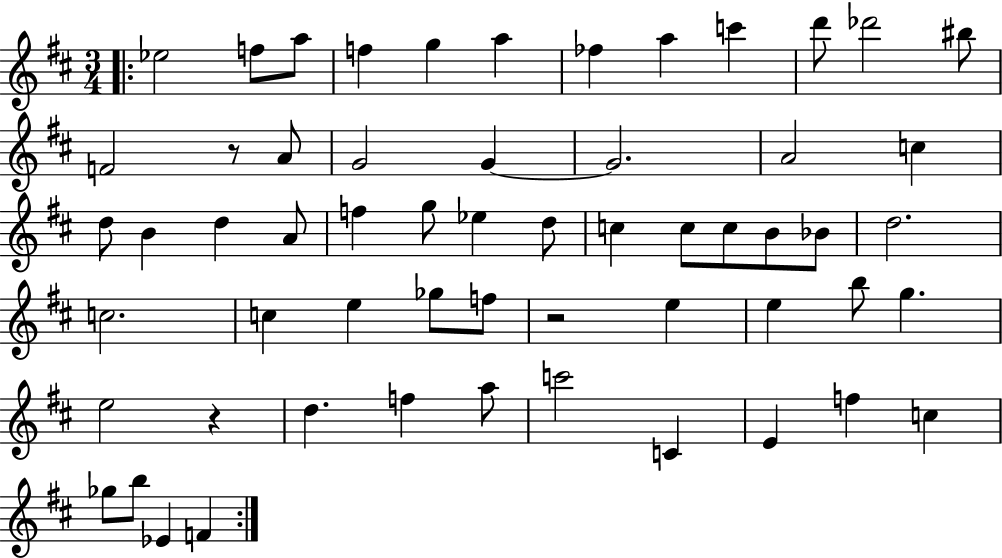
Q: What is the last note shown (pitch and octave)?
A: F4